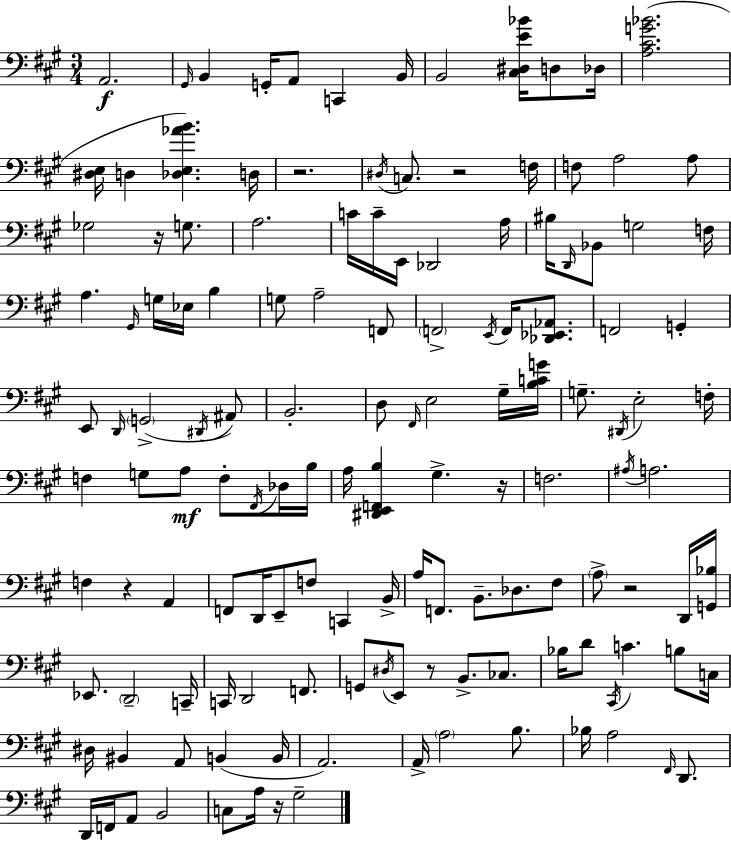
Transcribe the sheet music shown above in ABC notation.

X:1
T:
M:3/4
L:1/8
K:A clef=bass
!f!A,,6 | {G,,/2} B,,2 .=G,,/2 A,, =C,,2 B,,/2 | B,,4 [C,^D,E_B]/2 =D, _D,/2 | ([A,C=G_B]6 |
[^D,E,]/2 =D,2 [_D,E,_AB]3) =D,/2 | z6 | {/^D,/2} =C,3/2 z4 =F,/2 | =F, A,4 A, |
_G,4 z/2 =G,3/2 | A,6 | =C/2 !tenuto!=C/2 E,,/2 _D,,4 A,/2 | ^B,/2 {D,,/2} _B,, =G,4 =F,/2 |
A,3 {G,,/2} =G,/2 _E,/2 B,2 | =G, !tenuto!A,4 =F,, | !accent!=F,,4 {/E,,/2} =F,,/2 [_D,,_E,,_A,,]3/2 | =F,,4 .=G,,2 |
E,, {D,,/2} (!accent!=G,,4 {/^D,,/2} ^A,,) | .B,,6 | D, {F,,/2} E,4 !tenuto!G,/2 [B,=C=G]/2 | !tenuto!=G,3/2 {/^D,,/2} .E,4 .=F,/2 |
=F,2 =G, !mf!A, .=F, {/^F,,/2} _D,/2 B,/2 | A,/2 [^D,,E,,=F,,B,]2 !accent!G,3 z/2 | =F,6 | {/^A,/2} =A,6 |
=F,2 z2 A,,2 | =F,, D,,/2 !tenuto!E,, =F, =C,,2 !accent!B,,/2 | A,/2 =F,,3/2 !tenuto!B,,3/2 _D,3/2 ^F, | !accent!A, z4 D,,/2 [=G,,_B,]/2 |
_E,,3/2 !tenuto!D,,4 !tenuto!=C,,/2 | =C,,/2 D,,4 =F,,3/2 | =G,, {/^D,/2} E,, z !accent!B,,3/2 _C,3/2 | _B,/2 D {/C,,/2} =C3 =B, =C,/2 |
^D,/2 ^B,,2 A,, (=B,,2 =B,,/2 | A,,6) | !accent!A,,/2 A,4 B,3/2 | _B,/2 A,4 {F,,/2} D,,3/2 |
D,,/2 =F,,/2 A,, B,,4 | =C, A,/2 z/2 !tenuto!G,4 |]